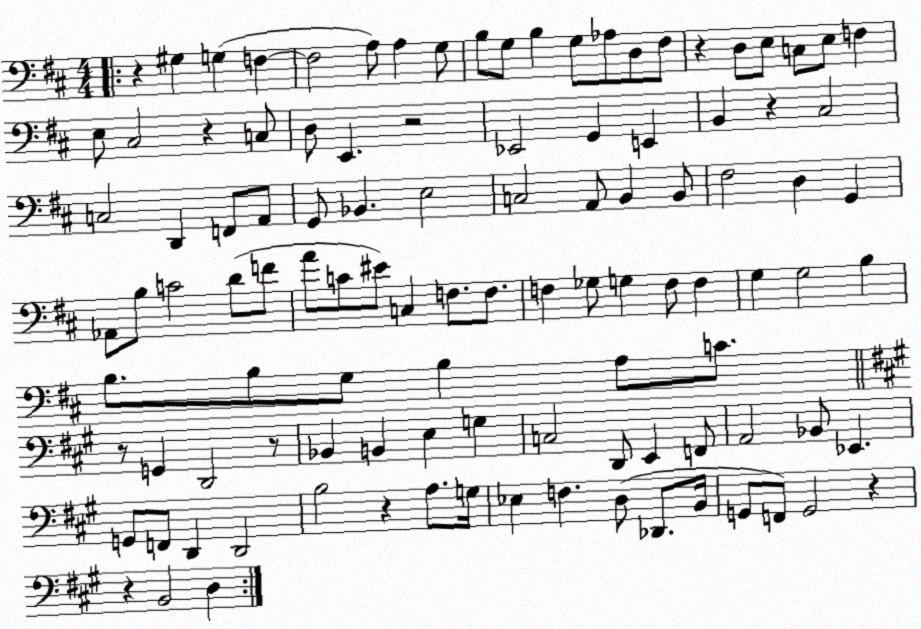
X:1
T:
M:4/4
L:1/8
K:D clef=bass
|: z2 ^G,2 (=G,2 =F,2- | =F,4 A,) A,2 G, | B, G, B,2 G, _A, D, F, | z2 D, E, =C, E, =F,2 |
E, C,4 z2 =C, | D, E,,3 z4 | _E,,4 G,,2 =E,,2 | B,,2 z2 C,4 |
=C,4 D,,2 =F,, A,, | G,, _B,,3 E,4 | =C,4 A,, B,,2 B,, | F,4 D,2 G,,2 |
_A,, B, =C4 (D =F | A =C ^E) =C,2 =F,3/2 =F,3/2 | =F,2 _G, =G,2 =F, =F,2 | G,2 G,4 B,2 |
B,3/2 B, G, B,2 A, =C3/2 ||
K:A clef=bass
z =G,,2 D,,4 z | _B,,2 =B,,2 E,2 =G,2 | =C,4 D,, E,,2 =F,, | A,,4 _B,, _E,,3 |
=G,, =F,, D,,2 D,,4 | B,4 z2 A,3/2 =G,/2 | _E,2 =F,3 (D, _D,,3/2 B,,/2 | =G,, =F,,) =G,,4 z2 |
z2 B,,4 D,2 :|